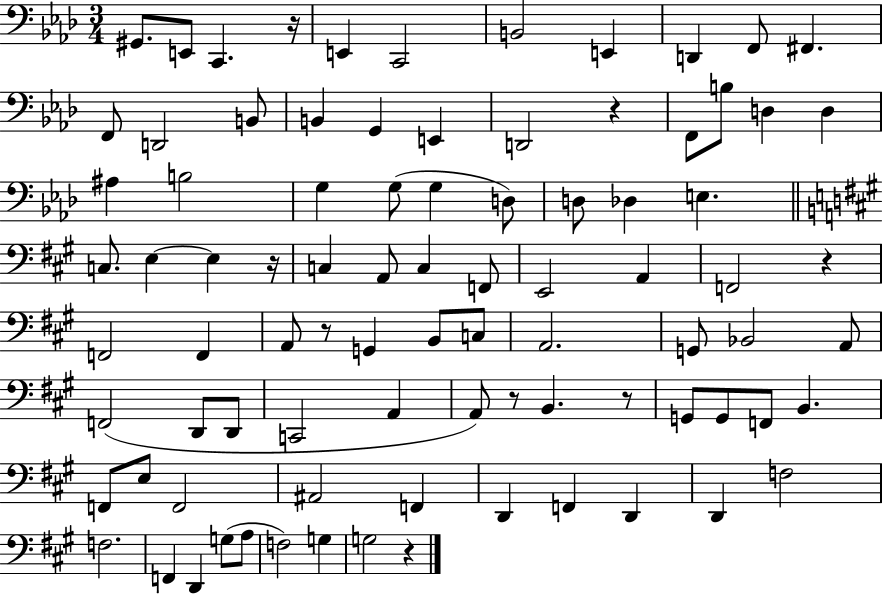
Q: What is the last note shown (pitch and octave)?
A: G3